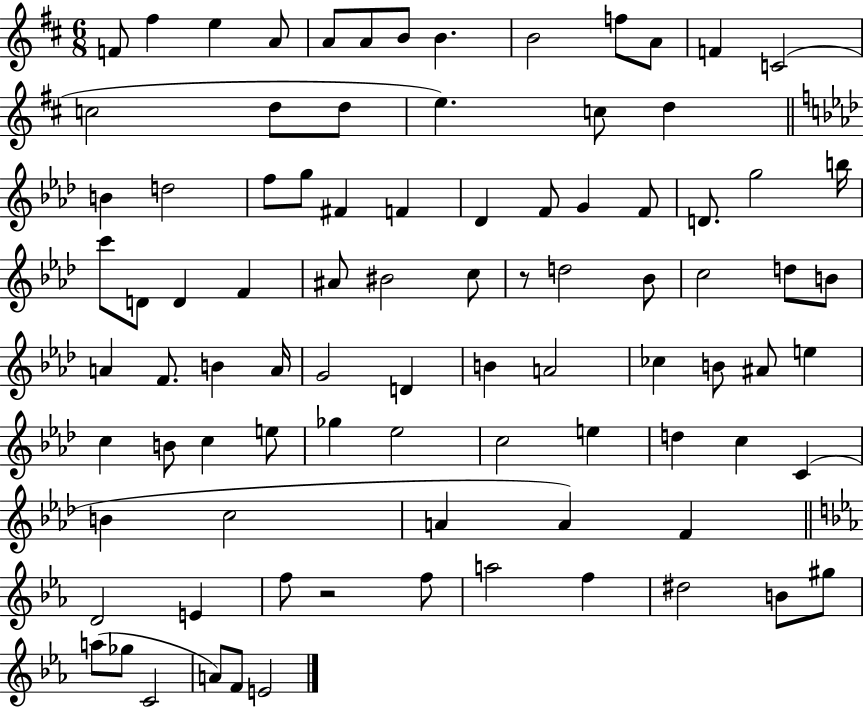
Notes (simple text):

F4/e F#5/q E5/q A4/e A4/e A4/e B4/e B4/q. B4/h F5/e A4/e F4/q C4/h C5/h D5/e D5/e E5/q. C5/e D5/q B4/q D5/h F5/e G5/e F#4/q F4/q Db4/q F4/e G4/q F4/e D4/e. G5/h B5/s C6/e D4/e D4/q F4/q A#4/e B#4/h C5/e R/e D5/h Bb4/e C5/h D5/e B4/e A4/q F4/e. B4/q A4/s G4/h D4/q B4/q A4/h Cb5/q B4/e A#4/e E5/q C5/q B4/e C5/q E5/e Gb5/q Eb5/h C5/h E5/q D5/q C5/q C4/q B4/q C5/h A4/q A4/q F4/q D4/h E4/q F5/e R/h F5/e A5/h F5/q D#5/h B4/e G#5/e A5/e Gb5/e C4/h A4/e F4/e E4/h